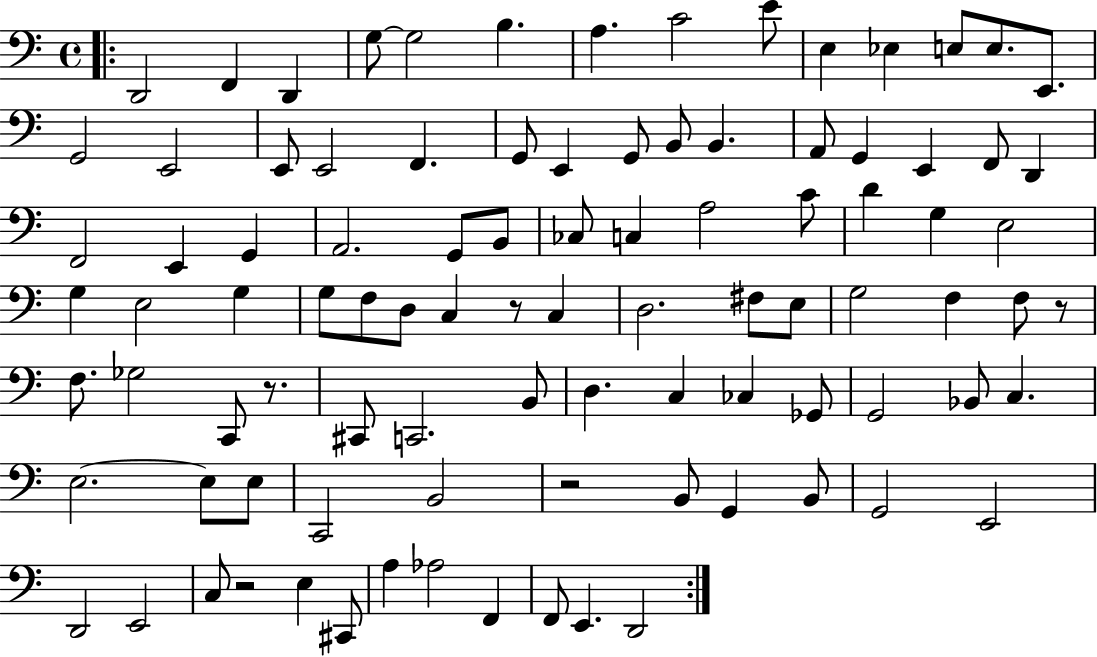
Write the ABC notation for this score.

X:1
T:
M:C
L:1/8
K:C clef=bass
|: D,,4 F,,2 D,,2 | G,- G,4 B,3 | A,3 C4 E | E,2 _E,2 =E, =E,3/2 =E,,3/2 |
G,,4 E,,4 | E,, E,,4 F,,3 | G,, E,,2 G,, B,, B,,3 | A,, G,,2 E,,2 F,, D,,2 |
F,,4 E,,2 G,,2 | A,,6 G,, B,, | _C, =C,2 A,4 =C | D2 G,2 E,4 |
G,2 E,4 G,2 | G, F, D, C,2 z C,2 | D,6 ^F, E, | G,4 F,2 F, z |
F,3/2 _G,4 C,, z3/2 | ^C,, =C,,6 B,, | D,3 C,2 _C,2 _G,, | G,,4 _B,, C,3 |
E,6- E, E, | C,,4 B,,4 | z4 B,, G,,2 B,, | G,,4 E,,4 |
D,,4 E,,4 | C, z4 E,2 ^C,, | A,2 _A,4 F,,2 | F,, E,,3 D,,4 :|